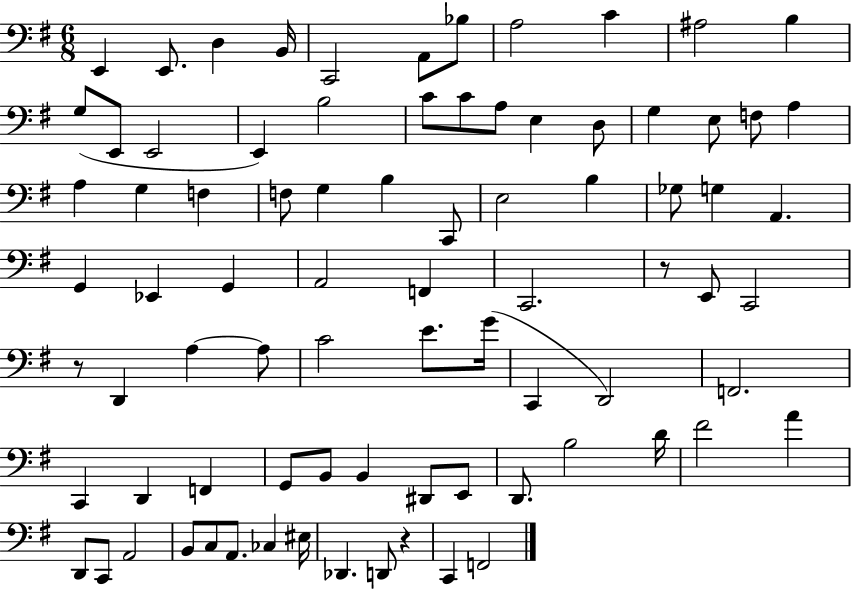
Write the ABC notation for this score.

X:1
T:
M:6/8
L:1/8
K:G clef=bass
E,,2 E,,3/2 D,2 B,,/2 | C,,4 A,, _B, | A,4 C2 | ^A,4 B,2 |
(G, E,, E,,4 | E,,2) B,4 | C C A, E,2 D, | G,2 E, =F, A,2 |
A,2 G,2 =F,2 | =F, G,2 B,2 C,, | E,4 B,2 | _G, =G,2 A,,3 |
G,,2 _E,,2 G,,2 | A,,4 =F,,2 | C,,6 | z E,, C,,4 |
z D,,2 A,2- A, | C4 E3/2 (G/2 | C,,2 D,,4) | =F,,6 |
C,,2 D,,2 =F,,2 | G,, B,, B,,2 ^D,, E,, | D,,3/2 B,4 D/2 | F4 A2 |
D,, C,, A,,4 | B,, C, A,,3/2 _C,2 ^E,/2 | _D,,3 =D,, z2 | C,,2 =F,,4 |]